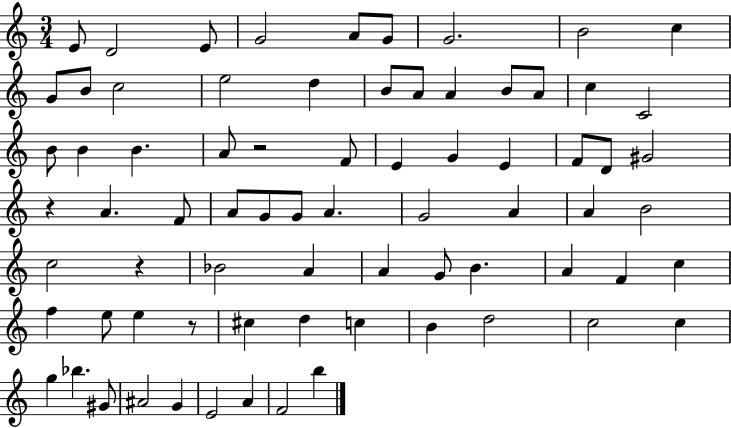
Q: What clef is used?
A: treble